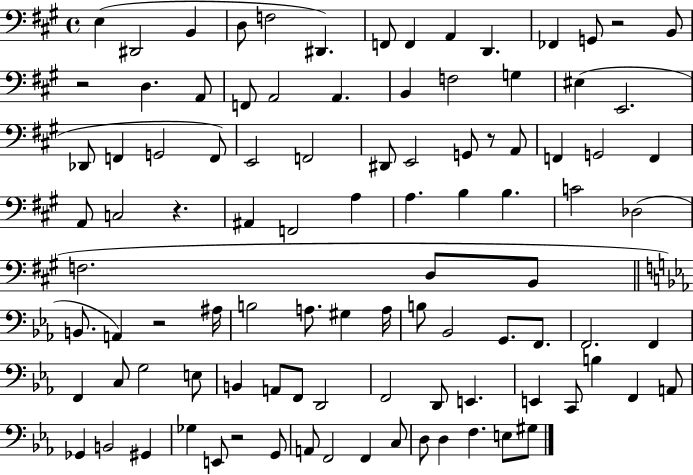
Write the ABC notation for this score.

X:1
T:
M:C
L:1/8
K:A clef=bass
(E,2 ^D,,4 B,,2 | D, =F,4 ^D,,3) | =F,, =F,,2 A,,2 D,,3 | _F,,2 =G,, z4 B,, |
z4 D,3 A,, | =F,, A,,4 A,,3 | B,,2 =F,4 =G,2 | (^E,2 =E,,6 |
_D,, =F,,2 =G,,4 =F,,) | E,,4 =F,,4 | ^D,, E,,4 =G,, z A,, | =F,,2 =G,,4 =F,,2 |
A,, =C,4 z3 | ^A,,2 =F,,4 =A,2 | A,3 B,2 B,3 | =C4 (_D,4 |
=F,6 D, B,, ||
K:Eb clef=bass
=B,,3/2 =A,,2) z4 ^A,/2 | =B,4 =A,3/2 ^G,2 =A,/2 | =B, _B,,4 G,,3/2 F,,3/2 | F,,6 F,,2 |
F,,2 C, G,4 =E, | =B,,2 =A,, F,, D,,4 | F,,4 D,, =E,,3 | =E,,2 C,, =B,2 F,,2 =A,, |
_G,,2 =B,,4 ^G,,2 | _G,2 =E,, z4 =G,, | =A,, F,,4 F,,2 C, | D, D,2 F,3 =E, ^G, |]